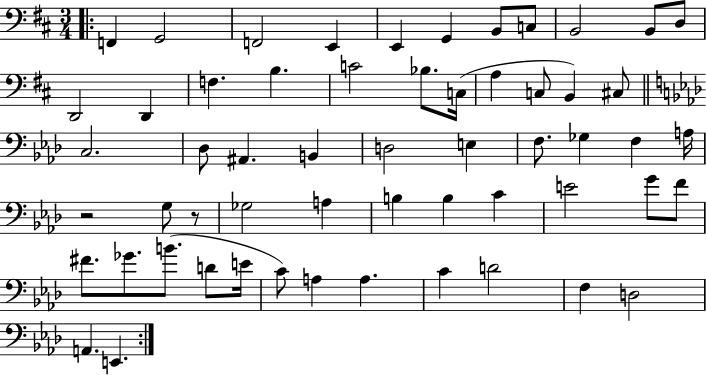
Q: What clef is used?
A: bass